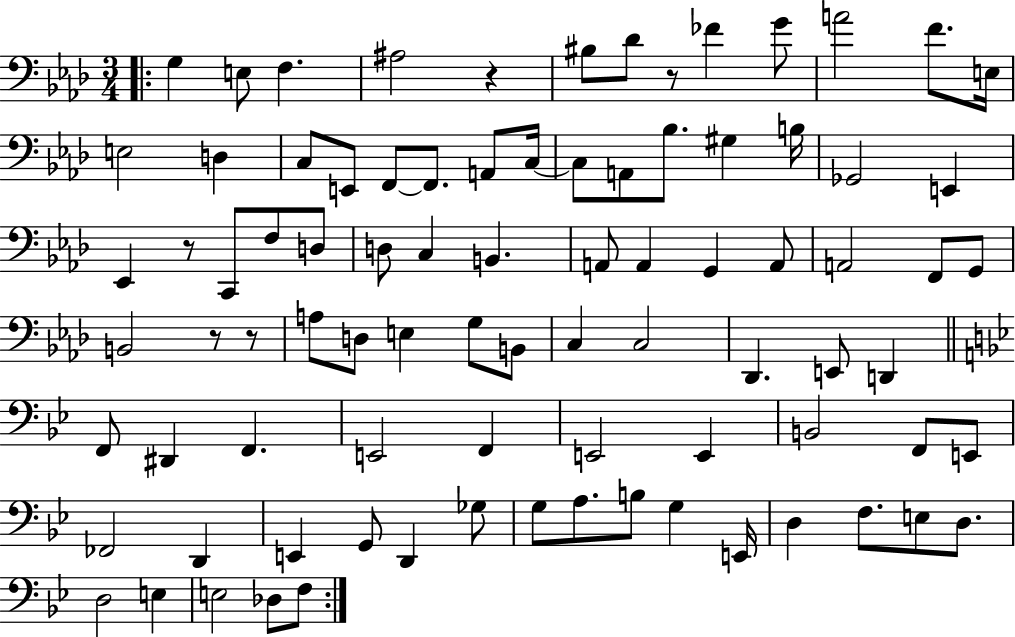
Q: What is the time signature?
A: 3/4